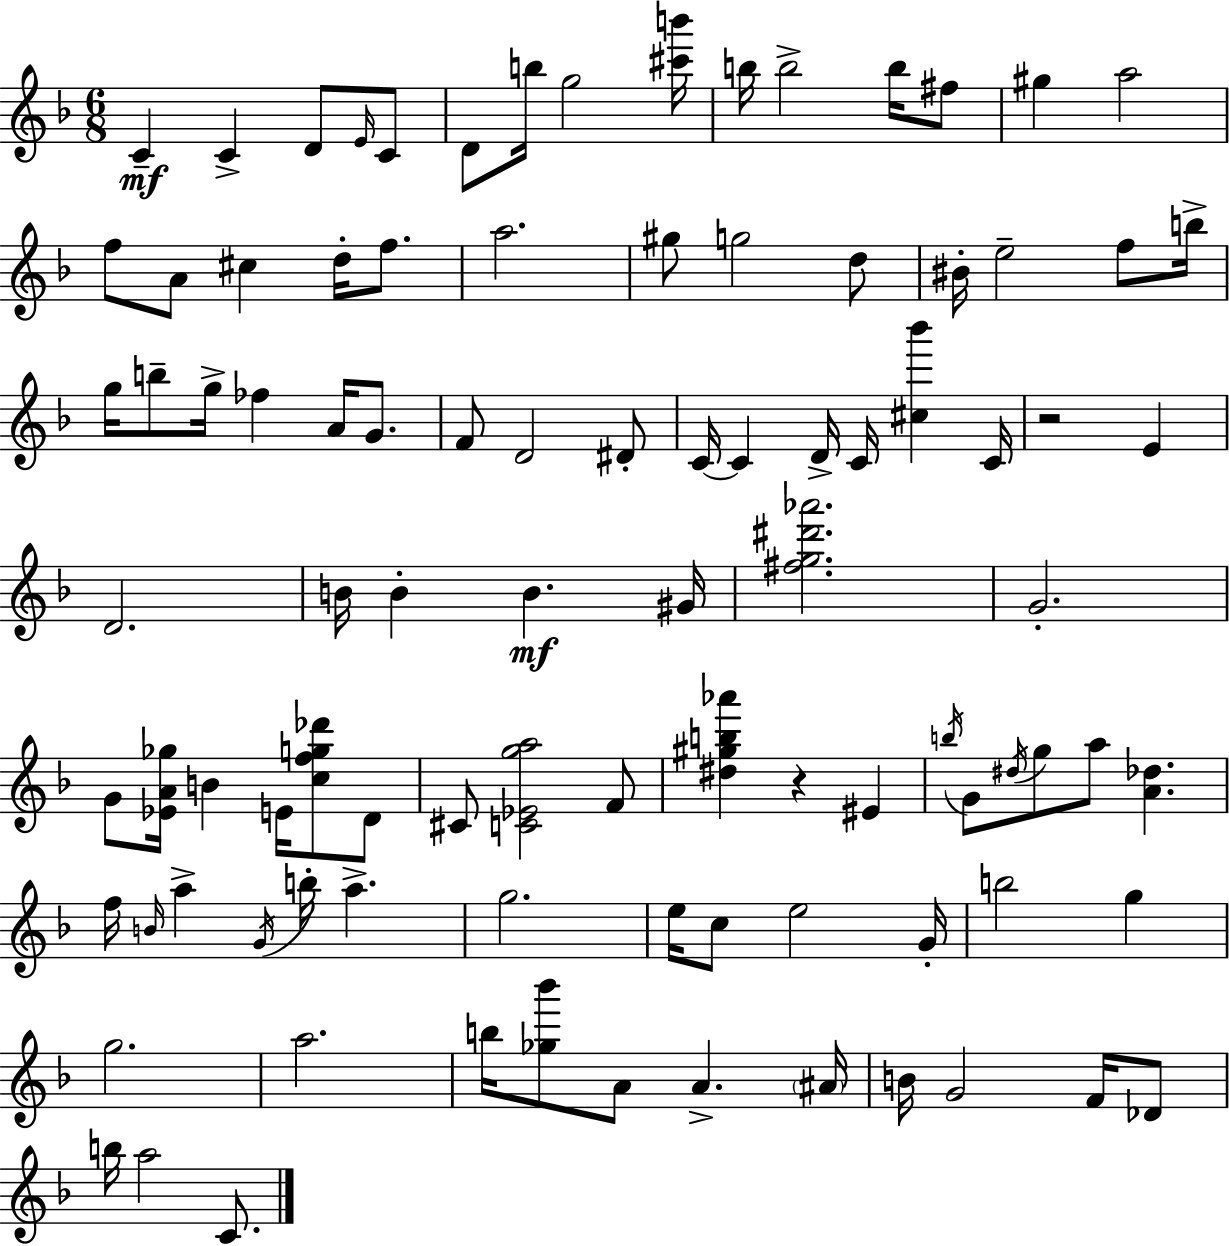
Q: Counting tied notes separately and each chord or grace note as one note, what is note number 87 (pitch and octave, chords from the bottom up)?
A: A4